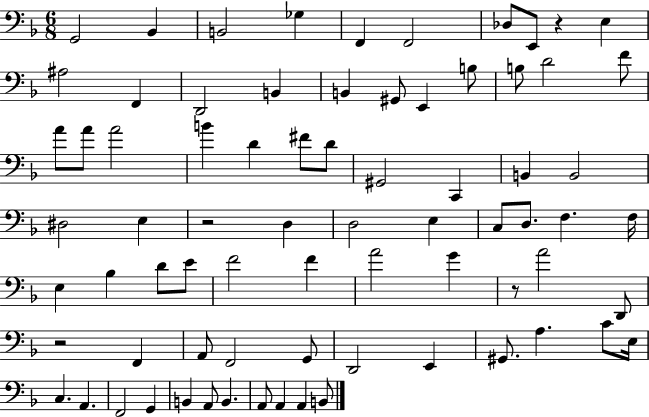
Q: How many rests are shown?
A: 4